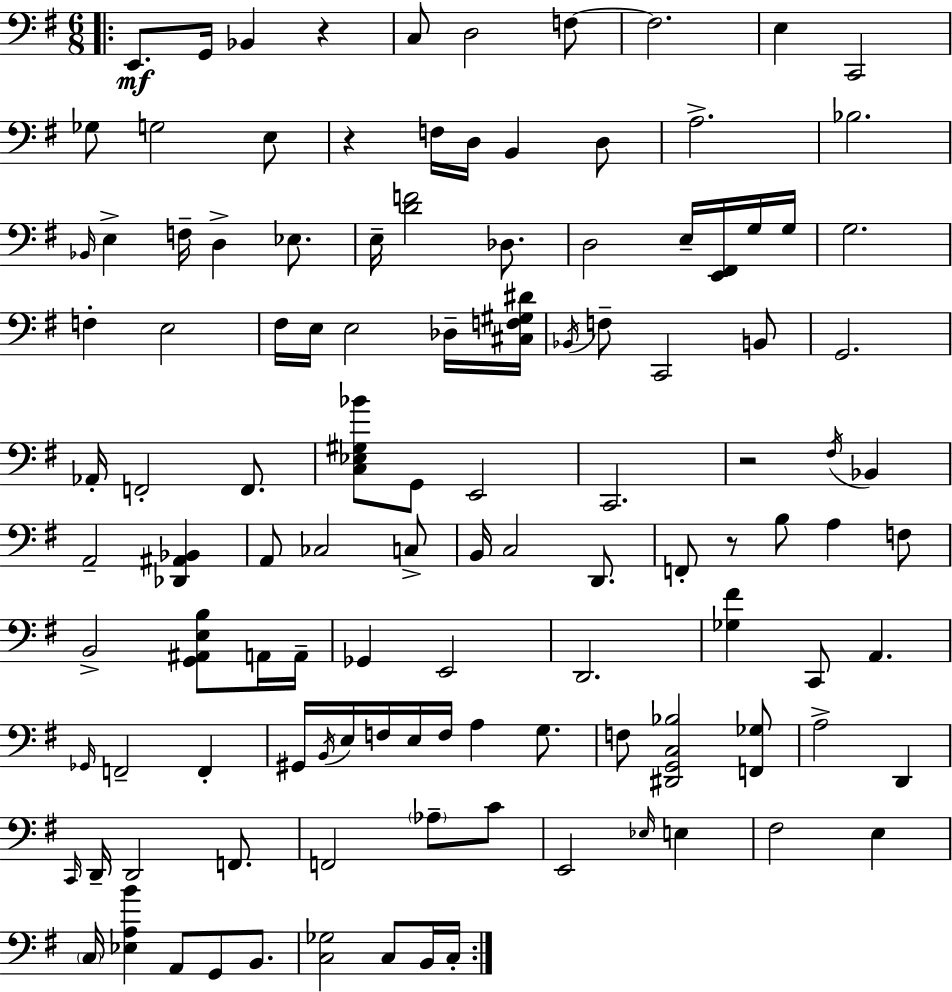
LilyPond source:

{
  \clef bass
  \numericTimeSignature
  \time 6/8
  \key g \major
  \repeat volta 2 { \bar ".|:" e,8.\mf g,16 bes,4 r4 | c8 d2 f8~ | f2. | e4 c,2 | \break ges8 g2 e8 | r4 f16 d16 b,4 d8 | a2.-> | bes2. | \break \grace { bes,16 } e4-> f16-- d4-> ees8. | e16-- <d' f'>2 des8. | d2 e16-- <e, fis,>16 g16 g16 | g2. | \break f4-. e2 | fis16 e16 e2 des16-- <cis f gis dis'>16 | \acciaccatura { bes,16 } f8-- c,2 b,8 | g,2. | \break aes,16-. f,2-. f,8. | <c ees gis bes'>8 g,8 e,2 | c,2. | r2 \acciaccatura { fis16 } bes,4 | \break a,2-- <des, ais, bes,>4 | a,8 ces2 c8-> | b,16 c2 d,8. | f,8-. r8 b8 a4 f8 | \break b,2-> <g, ais, e b>8 a,16 a,16-- | ges,4 e,2 | d,2. | <ges fis'>4 c,8 a,4. | \break \grace { ges,16 } f,2-- f,4-. | gis,16 \acciaccatura { b,16 } e16 f16 e16 f16 a4 g8. | f8 <dis, g, c bes>2 <f, ges>8 | a2-> d,4 | \break \grace { c,16 } d,16-- d,2 f,8. | f,2 \parenthesize aes8-- c'8 | e,2 \grace { ees16 } e4 | fis2 e4 | \break \parenthesize c16 <ees a b'>4 a,8 g,8 b,8. | <c ges>2 c8 b,16 c16-. | }
}